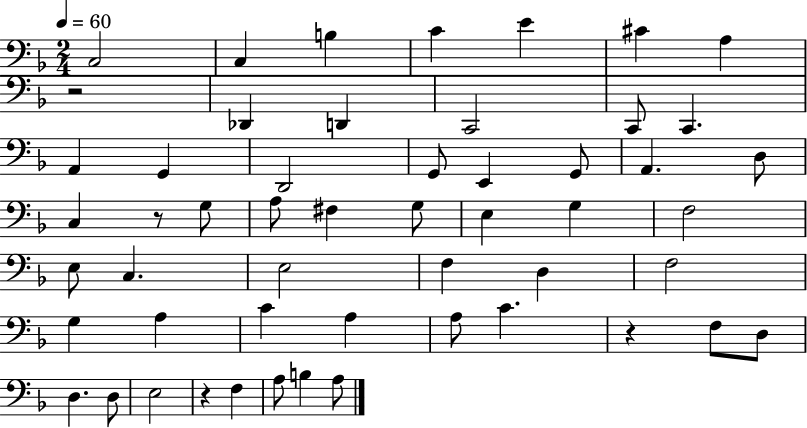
{
  \clef bass
  \numericTimeSignature
  \time 2/4
  \key f \major
  \tempo 4 = 60
  c2 | c4 b4 | c'4 e'4 | cis'4 a4 | \break r2 | des,4 d,4 | c,2 | c,8 c,4. | \break a,4 g,4 | d,2 | g,8 e,4 g,8 | a,4. d8 | \break c4 r8 g8 | a8 fis4 g8 | e4 g4 | f2 | \break e8 c4. | e2 | f4 d4 | f2 | \break g4 a4 | c'4 a4 | a8 c'4. | r4 f8 d8 | \break d4. d8 | e2 | r4 f4 | a8 b4 a8 | \break \bar "|."
}